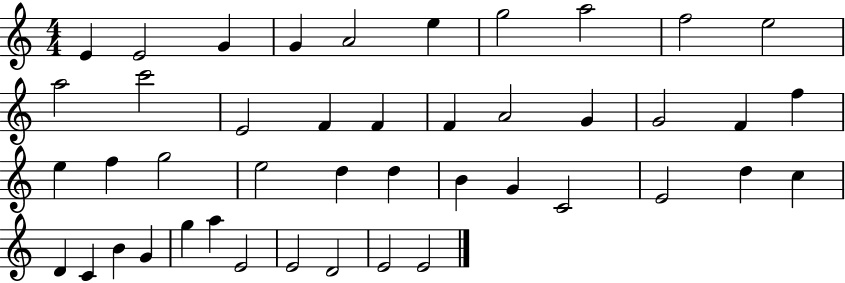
{
  \clef treble
  \numericTimeSignature
  \time 4/4
  \key c \major
  e'4 e'2 g'4 | g'4 a'2 e''4 | g''2 a''2 | f''2 e''2 | \break a''2 c'''2 | e'2 f'4 f'4 | f'4 a'2 g'4 | g'2 f'4 f''4 | \break e''4 f''4 g''2 | e''2 d''4 d''4 | b'4 g'4 c'2 | e'2 d''4 c''4 | \break d'4 c'4 b'4 g'4 | g''4 a''4 e'2 | e'2 d'2 | e'2 e'2 | \break \bar "|."
}